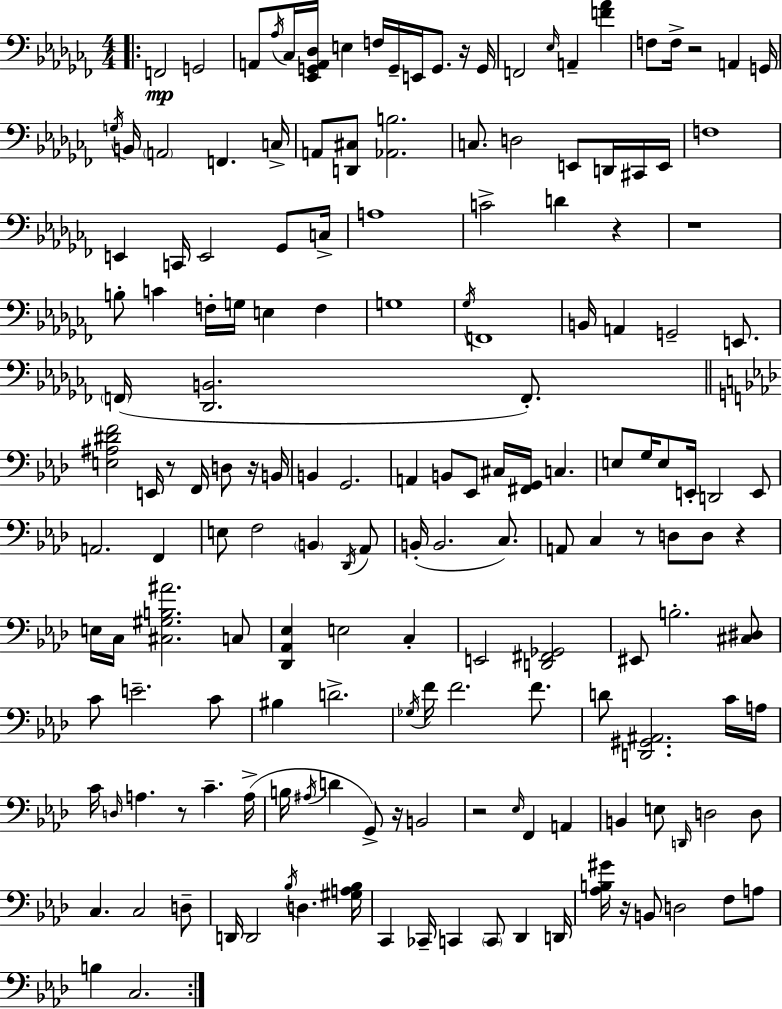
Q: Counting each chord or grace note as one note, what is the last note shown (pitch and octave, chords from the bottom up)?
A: C3